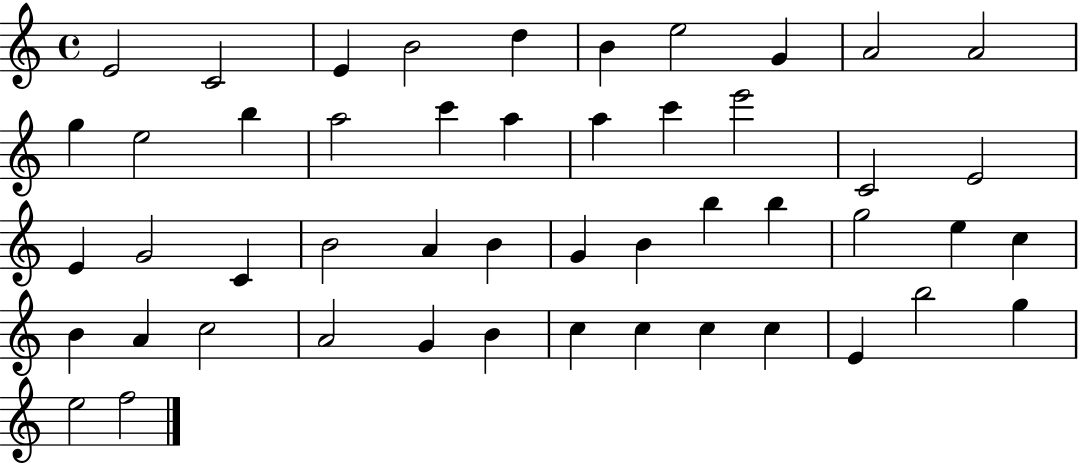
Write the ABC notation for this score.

X:1
T:
M:C
L:1/8
K:C
E4 C4 | E2 B4 d2 | B2 e4 G2 | A4 A4 |
g2 e4 b2 | a4 c'2 a2 | a2 c'2 e'4 | C4 E4 |
E2 G4 C2 | B4 A2 B2 | G2 B2 b2 b2 | g4 e2 c2 |
B2 A2 c4 | A4 G2 B2 | c2 c2 c2 c2 | E2 b4 g2 |
e4 f4 |]